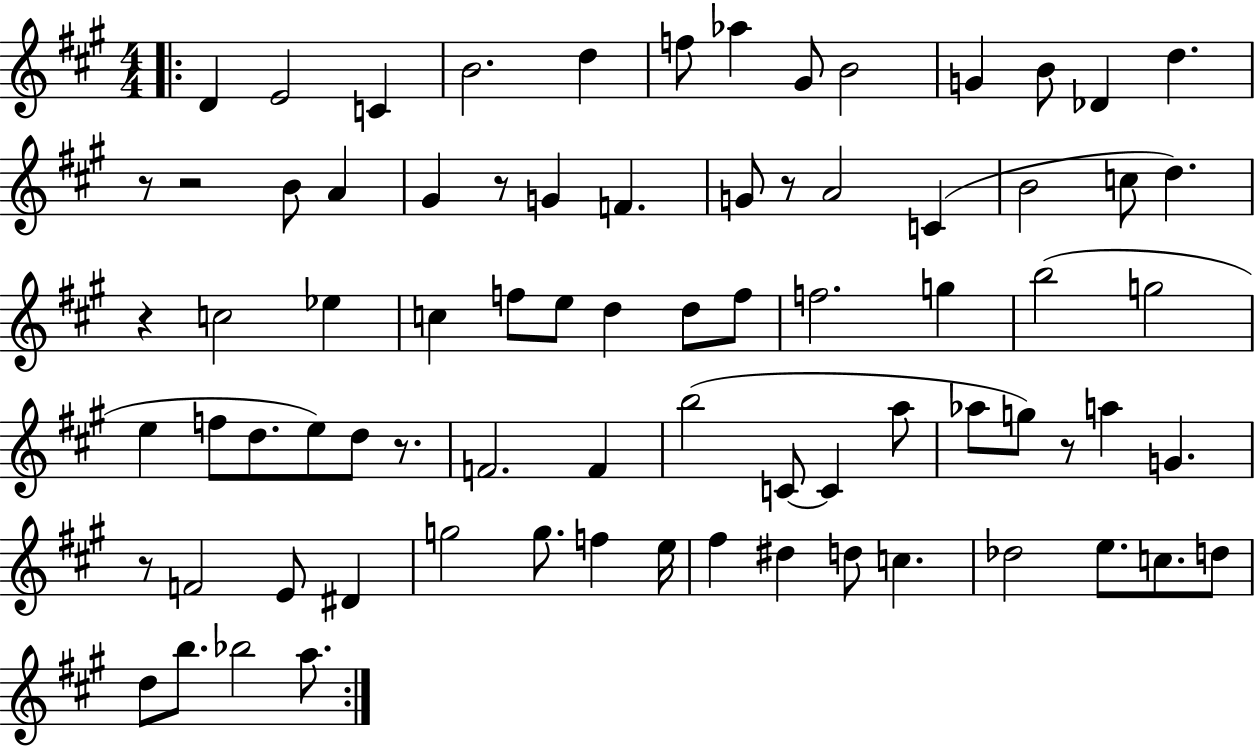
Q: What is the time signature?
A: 4/4